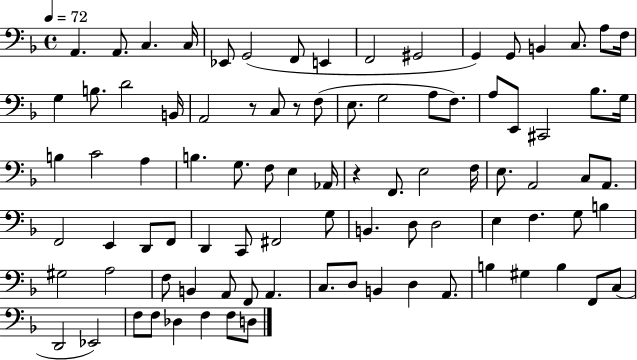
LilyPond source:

{
  \clef bass
  \time 4/4
  \defaultTimeSignature
  \key f \major
  \tempo 4 = 72
  a,4. a,8. c4. c16 | ees,8 g,2( f,8 e,4 | f,2 gis,2 | g,4) g,8 b,4 c8. a8 f16 | \break g4 b8. d'2 b,16 | a,2 r8 c8 r8 f8( | e8. g2 a8 f8.) | a8 e,8 cis,2 bes8. g16 | \break b4 c'2 a4 | b4. g8. f8 e4 aes,16 | r4 f,8. e2 f16 | e8. a,2 c8 a,8. | \break f,2 e,4 d,8 f,8 | d,4 c,8 fis,2 g8 | b,4. d8 d2 | e4 f4. g8 b4 | \break gis2 a2 | f8 b,4 a,8 f,8 a,4. | c8. d8 b,4 d4 a,8. | b4 gis4 b4 f,8 c8( | \break d,2 ees,2) | f8 f8 des4 f4 f8 d8 | \bar "|."
}